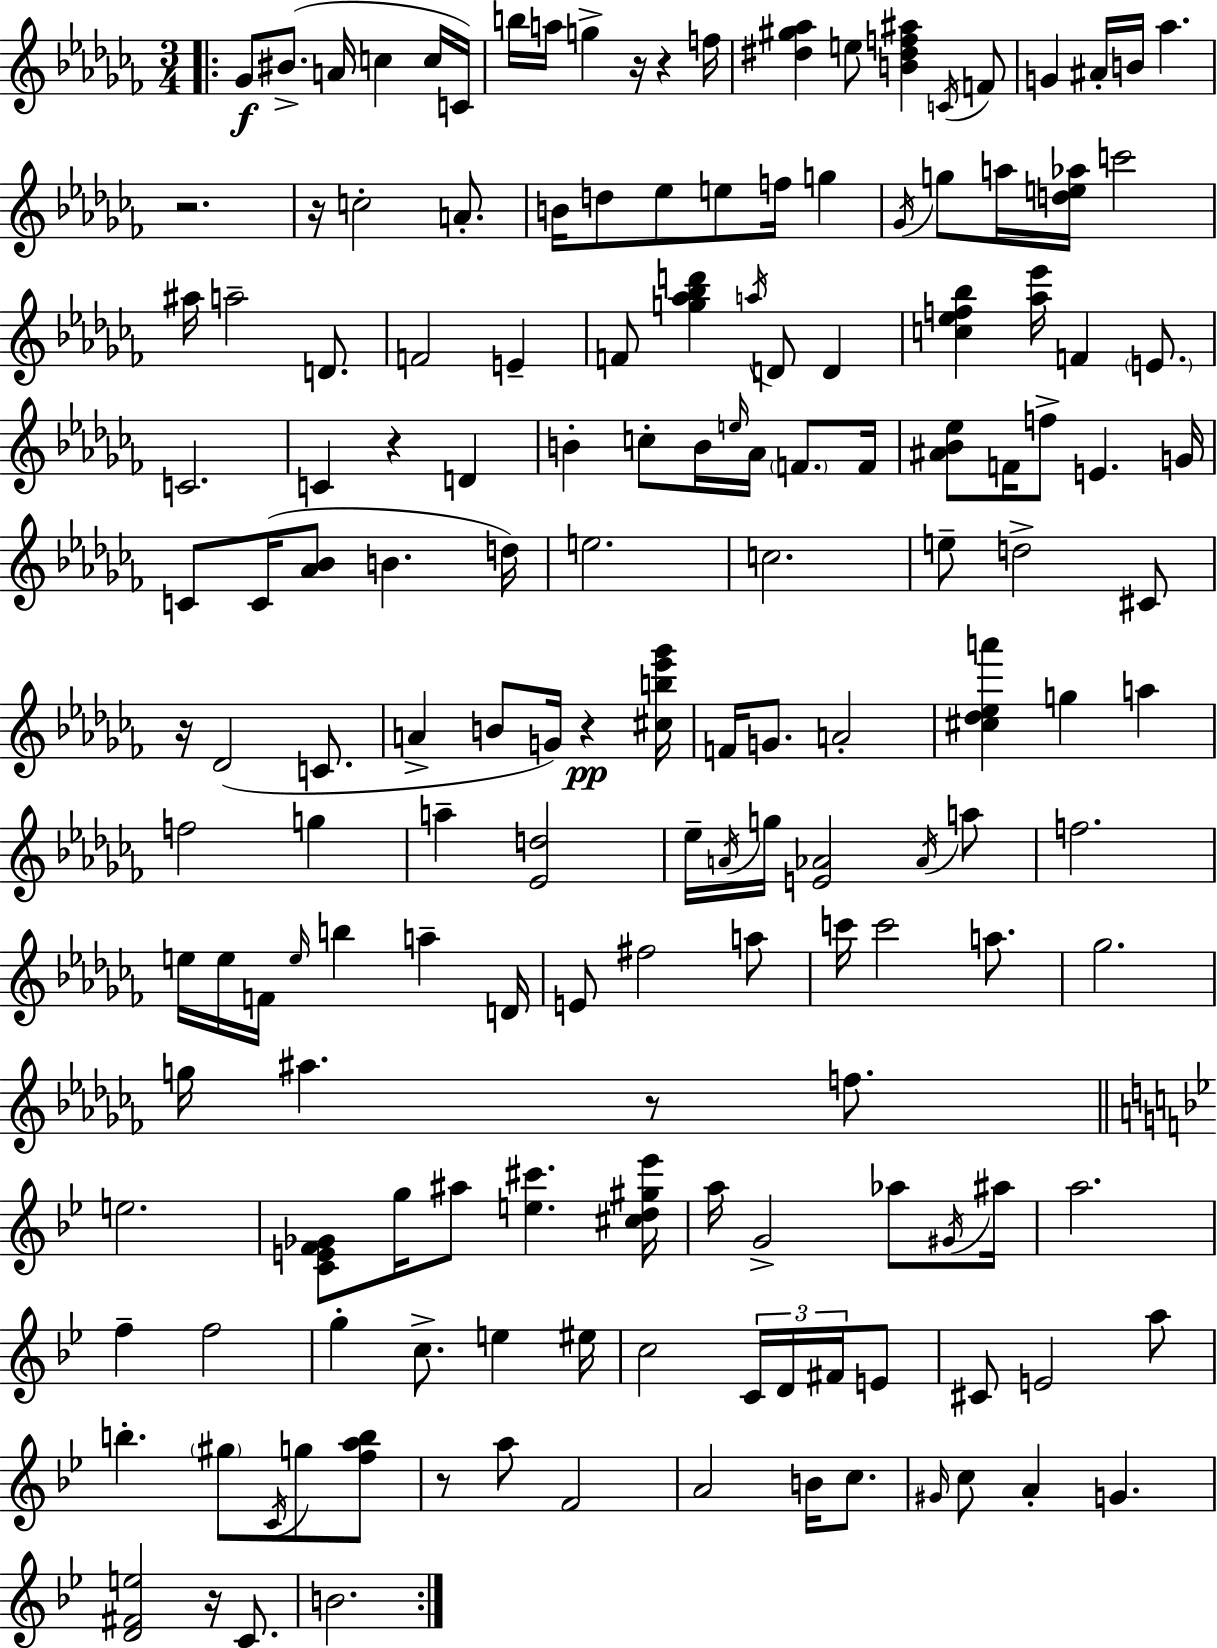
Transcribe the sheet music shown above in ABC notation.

X:1
T:
M:3/4
L:1/8
K:Abm
|: !f!G (!accent!^B3/2 =A/2 =c2 =c/2 =C/2) | =b/2 =a/2 !accent!=g2 z/2 z2 =f/2 | [^d^ga]2 =e [=B^d=f^a]2 {/=C/2} =F | =G2 .^A/2 =B/2 _a3 |
z6 | z/2 .=c4 .=A3/2 | =B/2 =d e =e =f/2 =g2 | {/G/2} =g =a/2 [=d=e_a]/2 =c'4 |
^a/2 !tenuto!=a4 =D3/2 | =F4 !tenuto!=E2 | =F [=gab=d']2 {/=a/2} =D =D2 | [=ce=fb]2 [ae']/2 =F2 =E3/2 |
=C6 | =C2 z2 =D2 | .=B2 .=c =B/2 {=e/2} A/2 =F3/2 =F/2 | [^ABe] =F/2 !accent!=f =E3 =G/2 |
=C (=C/2 [AB] =B3 =d/2) | =e6 | =c6 | !tenuto!=e !accent!=d4 ^C |
z/2 (D4 =C3/2 | !accent!=A2 =B =G/2) !pp!z2 [^c=be'_g']/2 | =F/2 =G3/2 .=A4 | [^cde=a']2 =g2 =a2 |
=f4 =g2 | !tenuto!=a2 [E=d]4 | !tenuto!e/2 {/=A/2} =g/2 [=E_A]4 {/_A/2} =a | =f6 |
=e/2 =e/2 =F/2 {=e/2} =b2 !tenuto!=a2 =D/2 | =E ^f4 =a | =c'/2 =c'4 =a3/2 | g6 |
=g/2 ^a3 z =f3/2 ||
K:Bb
=e6 | [C=EF_G] =g/2 ^a [=e^c']3 [^cd^g_e']/2 | a/2 !accent!G4 _a {/^G/2} ^a/2 | a6 |
!tenuto!f2 f4 | .g2 !accent!c3/2 =e2 ^e/2 | c4 (3C/2 D/2 ^F/2 =E | ^C =E4 a |
.=b3 ^g {/C/2} =g [fa=b] | z a F4 | A4 =B/2 c3/2 | {^G/2} c .A2 =G3 |
[D^F=e]4 z/2 C3/2 | =B6 :|